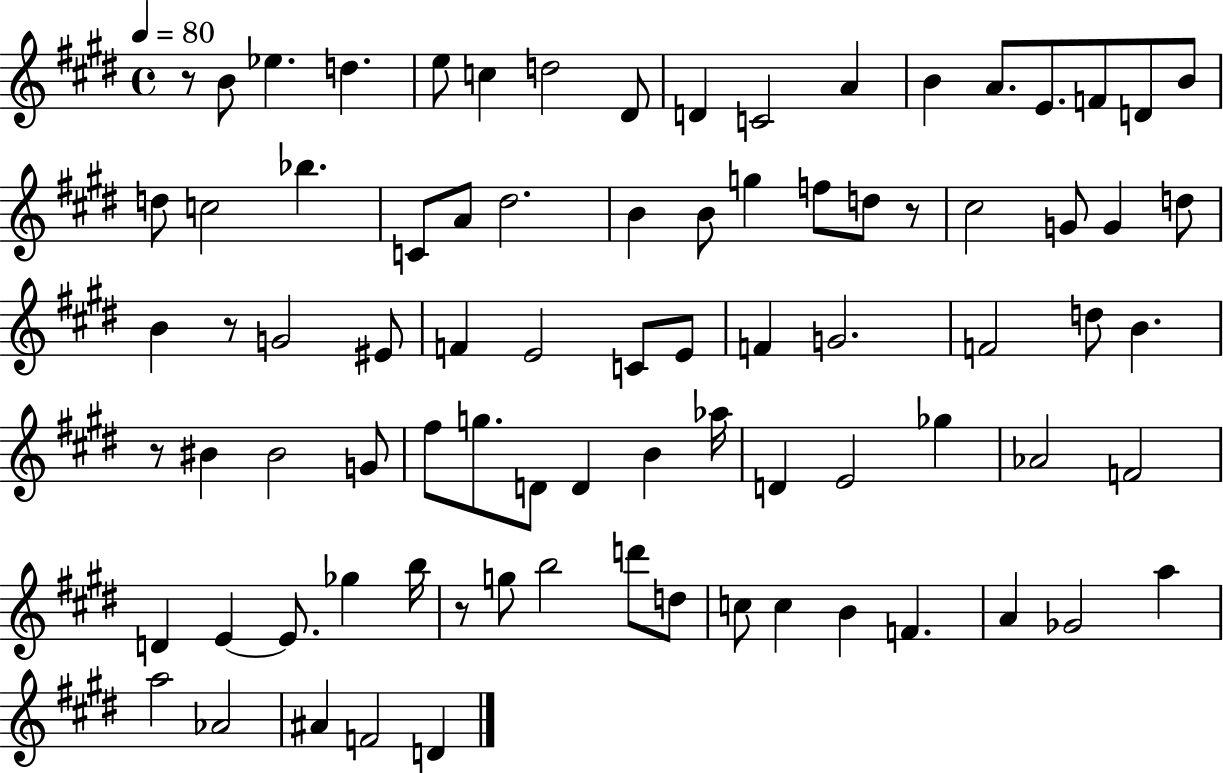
{
  \clef treble
  \time 4/4
  \defaultTimeSignature
  \key e \major
  \tempo 4 = 80
  r8 b'8 ees''4. d''4. | e''8 c''4 d''2 dis'8 | d'4 c'2 a'4 | b'4 a'8. e'8. f'8 d'8 b'8 | \break d''8 c''2 bes''4. | c'8 a'8 dis''2. | b'4 b'8 g''4 f''8 d''8 r8 | cis''2 g'8 g'4 d''8 | \break b'4 r8 g'2 eis'8 | f'4 e'2 c'8 e'8 | f'4 g'2. | f'2 d''8 b'4. | \break r8 bis'4 bis'2 g'8 | fis''8 g''8. d'8 d'4 b'4 aes''16 | d'4 e'2 ges''4 | aes'2 f'2 | \break d'4 e'4~ e'8. ges''4 b''16 | r8 g''8 b''2 d'''8 d''8 | c''8 c''4 b'4 f'4. | a'4 ges'2 a''4 | \break a''2 aes'2 | ais'4 f'2 d'4 | \bar "|."
}